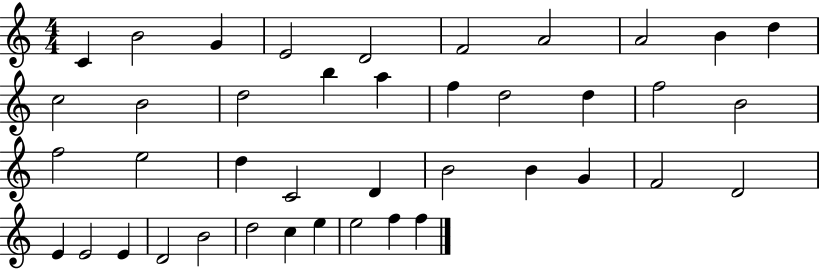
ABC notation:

X:1
T:
M:4/4
L:1/8
K:C
C2 B4 G2 | E4 D4 | F4 A4 | A4 B2 d2 |
c4 B4 | d4 b2 a2 | f2 d4 d2 | f4 B4 |
f4 e4 | d2 C4 D2 | B4 B2 G2 | F4 D4 |
E2 E4 E2 | D4 B4 | d4 c2 e2 | e4 f2 f2 |]